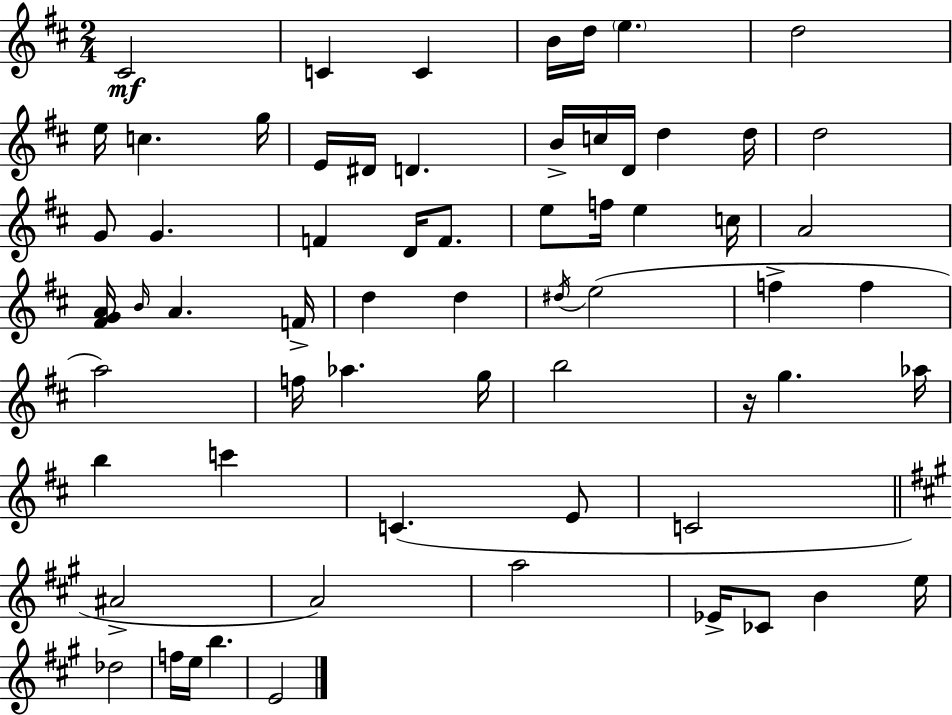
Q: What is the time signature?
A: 2/4